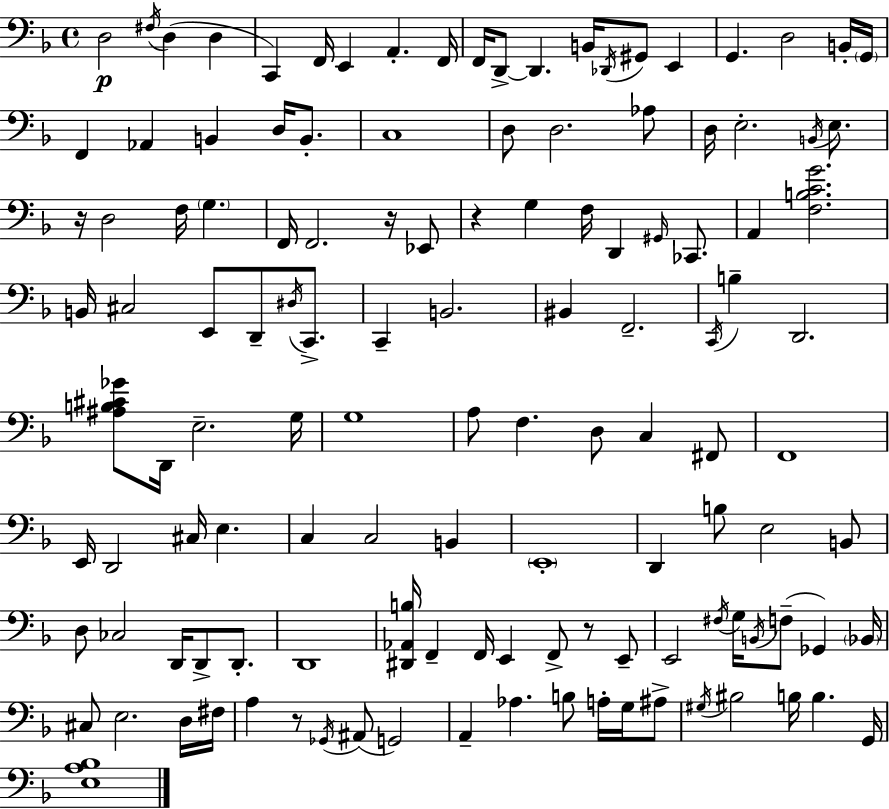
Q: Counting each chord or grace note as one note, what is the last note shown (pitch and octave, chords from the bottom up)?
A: [E3,A3,Bb3]